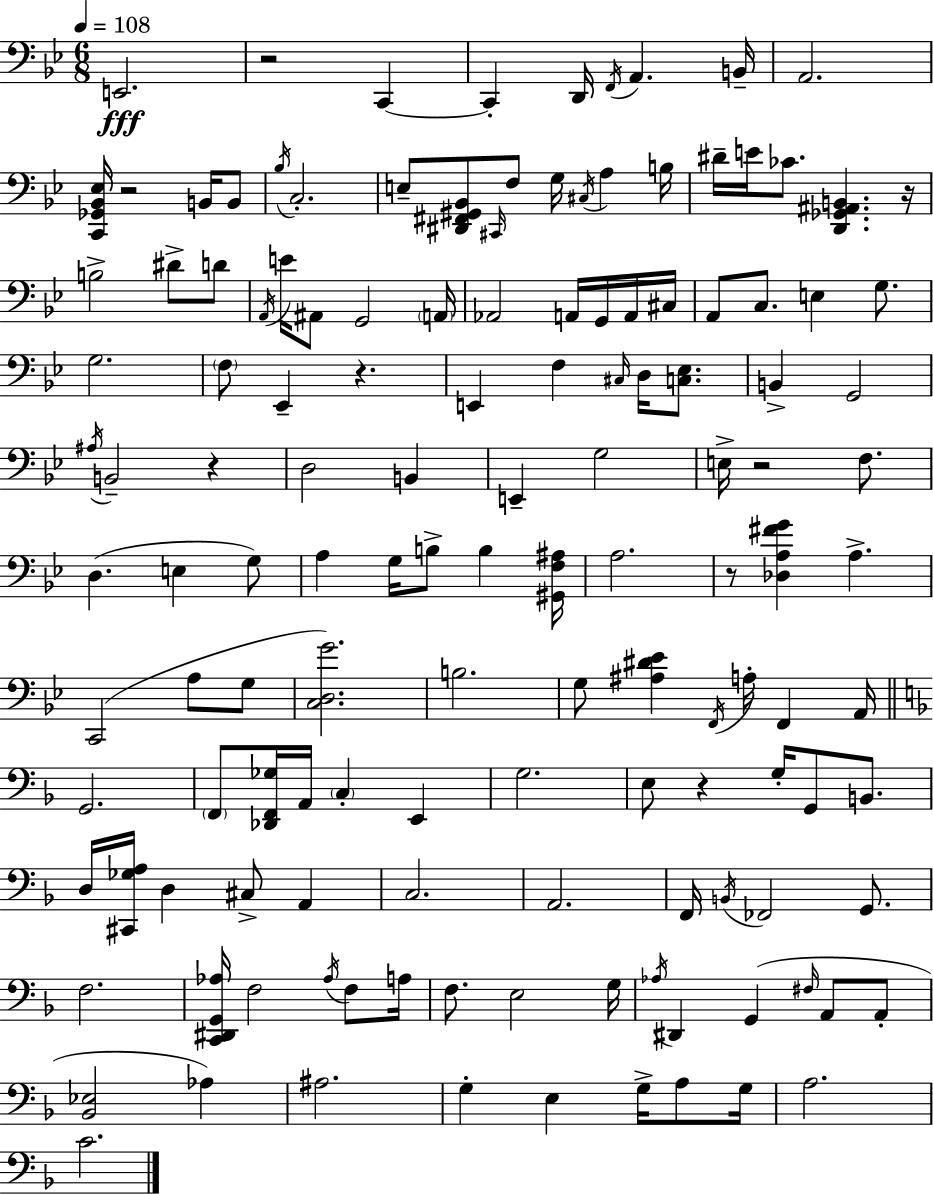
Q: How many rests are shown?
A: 8